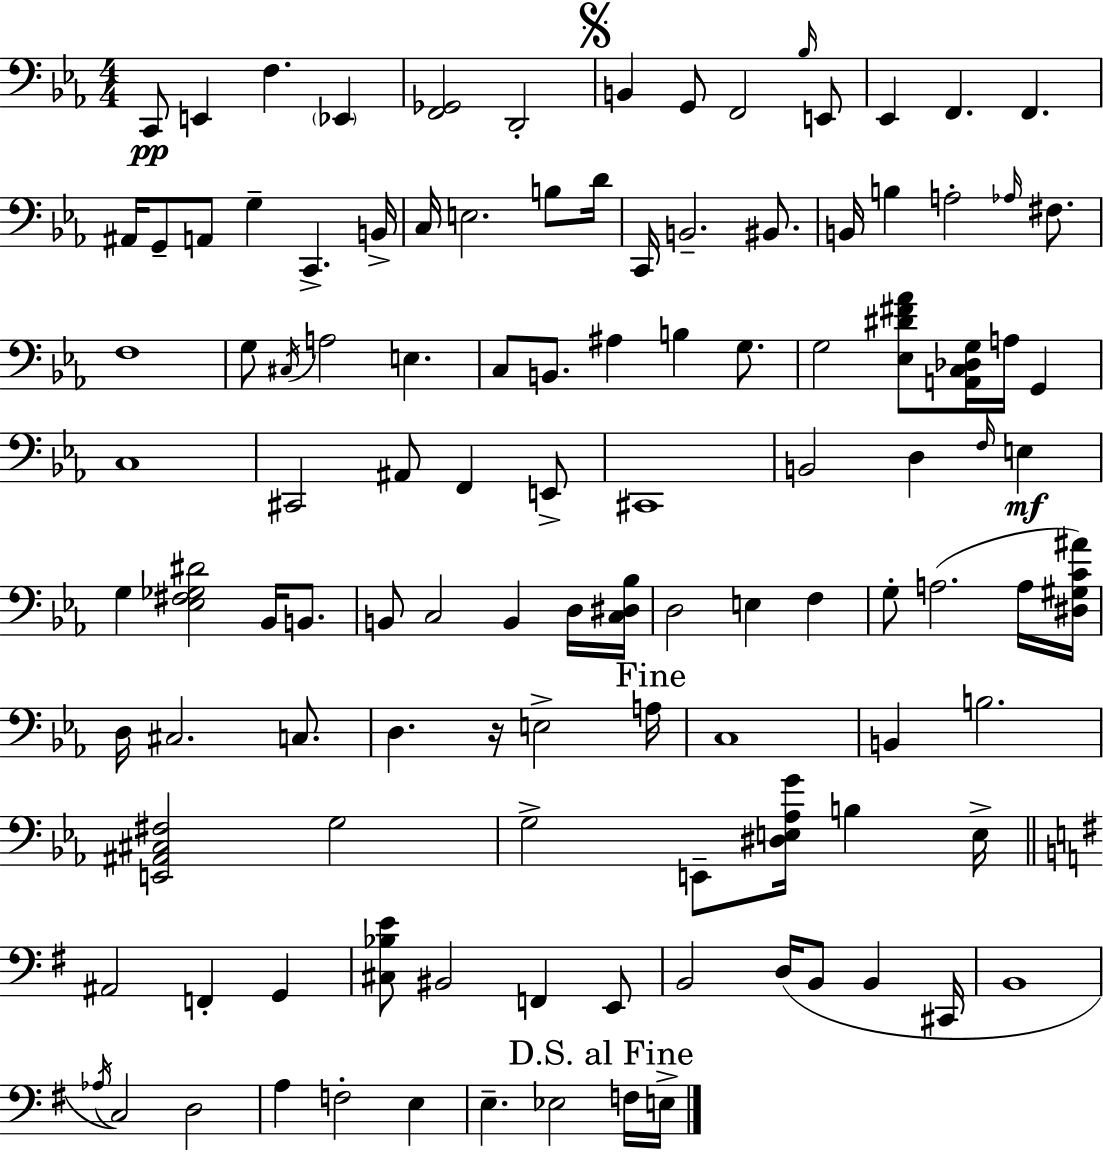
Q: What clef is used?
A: bass